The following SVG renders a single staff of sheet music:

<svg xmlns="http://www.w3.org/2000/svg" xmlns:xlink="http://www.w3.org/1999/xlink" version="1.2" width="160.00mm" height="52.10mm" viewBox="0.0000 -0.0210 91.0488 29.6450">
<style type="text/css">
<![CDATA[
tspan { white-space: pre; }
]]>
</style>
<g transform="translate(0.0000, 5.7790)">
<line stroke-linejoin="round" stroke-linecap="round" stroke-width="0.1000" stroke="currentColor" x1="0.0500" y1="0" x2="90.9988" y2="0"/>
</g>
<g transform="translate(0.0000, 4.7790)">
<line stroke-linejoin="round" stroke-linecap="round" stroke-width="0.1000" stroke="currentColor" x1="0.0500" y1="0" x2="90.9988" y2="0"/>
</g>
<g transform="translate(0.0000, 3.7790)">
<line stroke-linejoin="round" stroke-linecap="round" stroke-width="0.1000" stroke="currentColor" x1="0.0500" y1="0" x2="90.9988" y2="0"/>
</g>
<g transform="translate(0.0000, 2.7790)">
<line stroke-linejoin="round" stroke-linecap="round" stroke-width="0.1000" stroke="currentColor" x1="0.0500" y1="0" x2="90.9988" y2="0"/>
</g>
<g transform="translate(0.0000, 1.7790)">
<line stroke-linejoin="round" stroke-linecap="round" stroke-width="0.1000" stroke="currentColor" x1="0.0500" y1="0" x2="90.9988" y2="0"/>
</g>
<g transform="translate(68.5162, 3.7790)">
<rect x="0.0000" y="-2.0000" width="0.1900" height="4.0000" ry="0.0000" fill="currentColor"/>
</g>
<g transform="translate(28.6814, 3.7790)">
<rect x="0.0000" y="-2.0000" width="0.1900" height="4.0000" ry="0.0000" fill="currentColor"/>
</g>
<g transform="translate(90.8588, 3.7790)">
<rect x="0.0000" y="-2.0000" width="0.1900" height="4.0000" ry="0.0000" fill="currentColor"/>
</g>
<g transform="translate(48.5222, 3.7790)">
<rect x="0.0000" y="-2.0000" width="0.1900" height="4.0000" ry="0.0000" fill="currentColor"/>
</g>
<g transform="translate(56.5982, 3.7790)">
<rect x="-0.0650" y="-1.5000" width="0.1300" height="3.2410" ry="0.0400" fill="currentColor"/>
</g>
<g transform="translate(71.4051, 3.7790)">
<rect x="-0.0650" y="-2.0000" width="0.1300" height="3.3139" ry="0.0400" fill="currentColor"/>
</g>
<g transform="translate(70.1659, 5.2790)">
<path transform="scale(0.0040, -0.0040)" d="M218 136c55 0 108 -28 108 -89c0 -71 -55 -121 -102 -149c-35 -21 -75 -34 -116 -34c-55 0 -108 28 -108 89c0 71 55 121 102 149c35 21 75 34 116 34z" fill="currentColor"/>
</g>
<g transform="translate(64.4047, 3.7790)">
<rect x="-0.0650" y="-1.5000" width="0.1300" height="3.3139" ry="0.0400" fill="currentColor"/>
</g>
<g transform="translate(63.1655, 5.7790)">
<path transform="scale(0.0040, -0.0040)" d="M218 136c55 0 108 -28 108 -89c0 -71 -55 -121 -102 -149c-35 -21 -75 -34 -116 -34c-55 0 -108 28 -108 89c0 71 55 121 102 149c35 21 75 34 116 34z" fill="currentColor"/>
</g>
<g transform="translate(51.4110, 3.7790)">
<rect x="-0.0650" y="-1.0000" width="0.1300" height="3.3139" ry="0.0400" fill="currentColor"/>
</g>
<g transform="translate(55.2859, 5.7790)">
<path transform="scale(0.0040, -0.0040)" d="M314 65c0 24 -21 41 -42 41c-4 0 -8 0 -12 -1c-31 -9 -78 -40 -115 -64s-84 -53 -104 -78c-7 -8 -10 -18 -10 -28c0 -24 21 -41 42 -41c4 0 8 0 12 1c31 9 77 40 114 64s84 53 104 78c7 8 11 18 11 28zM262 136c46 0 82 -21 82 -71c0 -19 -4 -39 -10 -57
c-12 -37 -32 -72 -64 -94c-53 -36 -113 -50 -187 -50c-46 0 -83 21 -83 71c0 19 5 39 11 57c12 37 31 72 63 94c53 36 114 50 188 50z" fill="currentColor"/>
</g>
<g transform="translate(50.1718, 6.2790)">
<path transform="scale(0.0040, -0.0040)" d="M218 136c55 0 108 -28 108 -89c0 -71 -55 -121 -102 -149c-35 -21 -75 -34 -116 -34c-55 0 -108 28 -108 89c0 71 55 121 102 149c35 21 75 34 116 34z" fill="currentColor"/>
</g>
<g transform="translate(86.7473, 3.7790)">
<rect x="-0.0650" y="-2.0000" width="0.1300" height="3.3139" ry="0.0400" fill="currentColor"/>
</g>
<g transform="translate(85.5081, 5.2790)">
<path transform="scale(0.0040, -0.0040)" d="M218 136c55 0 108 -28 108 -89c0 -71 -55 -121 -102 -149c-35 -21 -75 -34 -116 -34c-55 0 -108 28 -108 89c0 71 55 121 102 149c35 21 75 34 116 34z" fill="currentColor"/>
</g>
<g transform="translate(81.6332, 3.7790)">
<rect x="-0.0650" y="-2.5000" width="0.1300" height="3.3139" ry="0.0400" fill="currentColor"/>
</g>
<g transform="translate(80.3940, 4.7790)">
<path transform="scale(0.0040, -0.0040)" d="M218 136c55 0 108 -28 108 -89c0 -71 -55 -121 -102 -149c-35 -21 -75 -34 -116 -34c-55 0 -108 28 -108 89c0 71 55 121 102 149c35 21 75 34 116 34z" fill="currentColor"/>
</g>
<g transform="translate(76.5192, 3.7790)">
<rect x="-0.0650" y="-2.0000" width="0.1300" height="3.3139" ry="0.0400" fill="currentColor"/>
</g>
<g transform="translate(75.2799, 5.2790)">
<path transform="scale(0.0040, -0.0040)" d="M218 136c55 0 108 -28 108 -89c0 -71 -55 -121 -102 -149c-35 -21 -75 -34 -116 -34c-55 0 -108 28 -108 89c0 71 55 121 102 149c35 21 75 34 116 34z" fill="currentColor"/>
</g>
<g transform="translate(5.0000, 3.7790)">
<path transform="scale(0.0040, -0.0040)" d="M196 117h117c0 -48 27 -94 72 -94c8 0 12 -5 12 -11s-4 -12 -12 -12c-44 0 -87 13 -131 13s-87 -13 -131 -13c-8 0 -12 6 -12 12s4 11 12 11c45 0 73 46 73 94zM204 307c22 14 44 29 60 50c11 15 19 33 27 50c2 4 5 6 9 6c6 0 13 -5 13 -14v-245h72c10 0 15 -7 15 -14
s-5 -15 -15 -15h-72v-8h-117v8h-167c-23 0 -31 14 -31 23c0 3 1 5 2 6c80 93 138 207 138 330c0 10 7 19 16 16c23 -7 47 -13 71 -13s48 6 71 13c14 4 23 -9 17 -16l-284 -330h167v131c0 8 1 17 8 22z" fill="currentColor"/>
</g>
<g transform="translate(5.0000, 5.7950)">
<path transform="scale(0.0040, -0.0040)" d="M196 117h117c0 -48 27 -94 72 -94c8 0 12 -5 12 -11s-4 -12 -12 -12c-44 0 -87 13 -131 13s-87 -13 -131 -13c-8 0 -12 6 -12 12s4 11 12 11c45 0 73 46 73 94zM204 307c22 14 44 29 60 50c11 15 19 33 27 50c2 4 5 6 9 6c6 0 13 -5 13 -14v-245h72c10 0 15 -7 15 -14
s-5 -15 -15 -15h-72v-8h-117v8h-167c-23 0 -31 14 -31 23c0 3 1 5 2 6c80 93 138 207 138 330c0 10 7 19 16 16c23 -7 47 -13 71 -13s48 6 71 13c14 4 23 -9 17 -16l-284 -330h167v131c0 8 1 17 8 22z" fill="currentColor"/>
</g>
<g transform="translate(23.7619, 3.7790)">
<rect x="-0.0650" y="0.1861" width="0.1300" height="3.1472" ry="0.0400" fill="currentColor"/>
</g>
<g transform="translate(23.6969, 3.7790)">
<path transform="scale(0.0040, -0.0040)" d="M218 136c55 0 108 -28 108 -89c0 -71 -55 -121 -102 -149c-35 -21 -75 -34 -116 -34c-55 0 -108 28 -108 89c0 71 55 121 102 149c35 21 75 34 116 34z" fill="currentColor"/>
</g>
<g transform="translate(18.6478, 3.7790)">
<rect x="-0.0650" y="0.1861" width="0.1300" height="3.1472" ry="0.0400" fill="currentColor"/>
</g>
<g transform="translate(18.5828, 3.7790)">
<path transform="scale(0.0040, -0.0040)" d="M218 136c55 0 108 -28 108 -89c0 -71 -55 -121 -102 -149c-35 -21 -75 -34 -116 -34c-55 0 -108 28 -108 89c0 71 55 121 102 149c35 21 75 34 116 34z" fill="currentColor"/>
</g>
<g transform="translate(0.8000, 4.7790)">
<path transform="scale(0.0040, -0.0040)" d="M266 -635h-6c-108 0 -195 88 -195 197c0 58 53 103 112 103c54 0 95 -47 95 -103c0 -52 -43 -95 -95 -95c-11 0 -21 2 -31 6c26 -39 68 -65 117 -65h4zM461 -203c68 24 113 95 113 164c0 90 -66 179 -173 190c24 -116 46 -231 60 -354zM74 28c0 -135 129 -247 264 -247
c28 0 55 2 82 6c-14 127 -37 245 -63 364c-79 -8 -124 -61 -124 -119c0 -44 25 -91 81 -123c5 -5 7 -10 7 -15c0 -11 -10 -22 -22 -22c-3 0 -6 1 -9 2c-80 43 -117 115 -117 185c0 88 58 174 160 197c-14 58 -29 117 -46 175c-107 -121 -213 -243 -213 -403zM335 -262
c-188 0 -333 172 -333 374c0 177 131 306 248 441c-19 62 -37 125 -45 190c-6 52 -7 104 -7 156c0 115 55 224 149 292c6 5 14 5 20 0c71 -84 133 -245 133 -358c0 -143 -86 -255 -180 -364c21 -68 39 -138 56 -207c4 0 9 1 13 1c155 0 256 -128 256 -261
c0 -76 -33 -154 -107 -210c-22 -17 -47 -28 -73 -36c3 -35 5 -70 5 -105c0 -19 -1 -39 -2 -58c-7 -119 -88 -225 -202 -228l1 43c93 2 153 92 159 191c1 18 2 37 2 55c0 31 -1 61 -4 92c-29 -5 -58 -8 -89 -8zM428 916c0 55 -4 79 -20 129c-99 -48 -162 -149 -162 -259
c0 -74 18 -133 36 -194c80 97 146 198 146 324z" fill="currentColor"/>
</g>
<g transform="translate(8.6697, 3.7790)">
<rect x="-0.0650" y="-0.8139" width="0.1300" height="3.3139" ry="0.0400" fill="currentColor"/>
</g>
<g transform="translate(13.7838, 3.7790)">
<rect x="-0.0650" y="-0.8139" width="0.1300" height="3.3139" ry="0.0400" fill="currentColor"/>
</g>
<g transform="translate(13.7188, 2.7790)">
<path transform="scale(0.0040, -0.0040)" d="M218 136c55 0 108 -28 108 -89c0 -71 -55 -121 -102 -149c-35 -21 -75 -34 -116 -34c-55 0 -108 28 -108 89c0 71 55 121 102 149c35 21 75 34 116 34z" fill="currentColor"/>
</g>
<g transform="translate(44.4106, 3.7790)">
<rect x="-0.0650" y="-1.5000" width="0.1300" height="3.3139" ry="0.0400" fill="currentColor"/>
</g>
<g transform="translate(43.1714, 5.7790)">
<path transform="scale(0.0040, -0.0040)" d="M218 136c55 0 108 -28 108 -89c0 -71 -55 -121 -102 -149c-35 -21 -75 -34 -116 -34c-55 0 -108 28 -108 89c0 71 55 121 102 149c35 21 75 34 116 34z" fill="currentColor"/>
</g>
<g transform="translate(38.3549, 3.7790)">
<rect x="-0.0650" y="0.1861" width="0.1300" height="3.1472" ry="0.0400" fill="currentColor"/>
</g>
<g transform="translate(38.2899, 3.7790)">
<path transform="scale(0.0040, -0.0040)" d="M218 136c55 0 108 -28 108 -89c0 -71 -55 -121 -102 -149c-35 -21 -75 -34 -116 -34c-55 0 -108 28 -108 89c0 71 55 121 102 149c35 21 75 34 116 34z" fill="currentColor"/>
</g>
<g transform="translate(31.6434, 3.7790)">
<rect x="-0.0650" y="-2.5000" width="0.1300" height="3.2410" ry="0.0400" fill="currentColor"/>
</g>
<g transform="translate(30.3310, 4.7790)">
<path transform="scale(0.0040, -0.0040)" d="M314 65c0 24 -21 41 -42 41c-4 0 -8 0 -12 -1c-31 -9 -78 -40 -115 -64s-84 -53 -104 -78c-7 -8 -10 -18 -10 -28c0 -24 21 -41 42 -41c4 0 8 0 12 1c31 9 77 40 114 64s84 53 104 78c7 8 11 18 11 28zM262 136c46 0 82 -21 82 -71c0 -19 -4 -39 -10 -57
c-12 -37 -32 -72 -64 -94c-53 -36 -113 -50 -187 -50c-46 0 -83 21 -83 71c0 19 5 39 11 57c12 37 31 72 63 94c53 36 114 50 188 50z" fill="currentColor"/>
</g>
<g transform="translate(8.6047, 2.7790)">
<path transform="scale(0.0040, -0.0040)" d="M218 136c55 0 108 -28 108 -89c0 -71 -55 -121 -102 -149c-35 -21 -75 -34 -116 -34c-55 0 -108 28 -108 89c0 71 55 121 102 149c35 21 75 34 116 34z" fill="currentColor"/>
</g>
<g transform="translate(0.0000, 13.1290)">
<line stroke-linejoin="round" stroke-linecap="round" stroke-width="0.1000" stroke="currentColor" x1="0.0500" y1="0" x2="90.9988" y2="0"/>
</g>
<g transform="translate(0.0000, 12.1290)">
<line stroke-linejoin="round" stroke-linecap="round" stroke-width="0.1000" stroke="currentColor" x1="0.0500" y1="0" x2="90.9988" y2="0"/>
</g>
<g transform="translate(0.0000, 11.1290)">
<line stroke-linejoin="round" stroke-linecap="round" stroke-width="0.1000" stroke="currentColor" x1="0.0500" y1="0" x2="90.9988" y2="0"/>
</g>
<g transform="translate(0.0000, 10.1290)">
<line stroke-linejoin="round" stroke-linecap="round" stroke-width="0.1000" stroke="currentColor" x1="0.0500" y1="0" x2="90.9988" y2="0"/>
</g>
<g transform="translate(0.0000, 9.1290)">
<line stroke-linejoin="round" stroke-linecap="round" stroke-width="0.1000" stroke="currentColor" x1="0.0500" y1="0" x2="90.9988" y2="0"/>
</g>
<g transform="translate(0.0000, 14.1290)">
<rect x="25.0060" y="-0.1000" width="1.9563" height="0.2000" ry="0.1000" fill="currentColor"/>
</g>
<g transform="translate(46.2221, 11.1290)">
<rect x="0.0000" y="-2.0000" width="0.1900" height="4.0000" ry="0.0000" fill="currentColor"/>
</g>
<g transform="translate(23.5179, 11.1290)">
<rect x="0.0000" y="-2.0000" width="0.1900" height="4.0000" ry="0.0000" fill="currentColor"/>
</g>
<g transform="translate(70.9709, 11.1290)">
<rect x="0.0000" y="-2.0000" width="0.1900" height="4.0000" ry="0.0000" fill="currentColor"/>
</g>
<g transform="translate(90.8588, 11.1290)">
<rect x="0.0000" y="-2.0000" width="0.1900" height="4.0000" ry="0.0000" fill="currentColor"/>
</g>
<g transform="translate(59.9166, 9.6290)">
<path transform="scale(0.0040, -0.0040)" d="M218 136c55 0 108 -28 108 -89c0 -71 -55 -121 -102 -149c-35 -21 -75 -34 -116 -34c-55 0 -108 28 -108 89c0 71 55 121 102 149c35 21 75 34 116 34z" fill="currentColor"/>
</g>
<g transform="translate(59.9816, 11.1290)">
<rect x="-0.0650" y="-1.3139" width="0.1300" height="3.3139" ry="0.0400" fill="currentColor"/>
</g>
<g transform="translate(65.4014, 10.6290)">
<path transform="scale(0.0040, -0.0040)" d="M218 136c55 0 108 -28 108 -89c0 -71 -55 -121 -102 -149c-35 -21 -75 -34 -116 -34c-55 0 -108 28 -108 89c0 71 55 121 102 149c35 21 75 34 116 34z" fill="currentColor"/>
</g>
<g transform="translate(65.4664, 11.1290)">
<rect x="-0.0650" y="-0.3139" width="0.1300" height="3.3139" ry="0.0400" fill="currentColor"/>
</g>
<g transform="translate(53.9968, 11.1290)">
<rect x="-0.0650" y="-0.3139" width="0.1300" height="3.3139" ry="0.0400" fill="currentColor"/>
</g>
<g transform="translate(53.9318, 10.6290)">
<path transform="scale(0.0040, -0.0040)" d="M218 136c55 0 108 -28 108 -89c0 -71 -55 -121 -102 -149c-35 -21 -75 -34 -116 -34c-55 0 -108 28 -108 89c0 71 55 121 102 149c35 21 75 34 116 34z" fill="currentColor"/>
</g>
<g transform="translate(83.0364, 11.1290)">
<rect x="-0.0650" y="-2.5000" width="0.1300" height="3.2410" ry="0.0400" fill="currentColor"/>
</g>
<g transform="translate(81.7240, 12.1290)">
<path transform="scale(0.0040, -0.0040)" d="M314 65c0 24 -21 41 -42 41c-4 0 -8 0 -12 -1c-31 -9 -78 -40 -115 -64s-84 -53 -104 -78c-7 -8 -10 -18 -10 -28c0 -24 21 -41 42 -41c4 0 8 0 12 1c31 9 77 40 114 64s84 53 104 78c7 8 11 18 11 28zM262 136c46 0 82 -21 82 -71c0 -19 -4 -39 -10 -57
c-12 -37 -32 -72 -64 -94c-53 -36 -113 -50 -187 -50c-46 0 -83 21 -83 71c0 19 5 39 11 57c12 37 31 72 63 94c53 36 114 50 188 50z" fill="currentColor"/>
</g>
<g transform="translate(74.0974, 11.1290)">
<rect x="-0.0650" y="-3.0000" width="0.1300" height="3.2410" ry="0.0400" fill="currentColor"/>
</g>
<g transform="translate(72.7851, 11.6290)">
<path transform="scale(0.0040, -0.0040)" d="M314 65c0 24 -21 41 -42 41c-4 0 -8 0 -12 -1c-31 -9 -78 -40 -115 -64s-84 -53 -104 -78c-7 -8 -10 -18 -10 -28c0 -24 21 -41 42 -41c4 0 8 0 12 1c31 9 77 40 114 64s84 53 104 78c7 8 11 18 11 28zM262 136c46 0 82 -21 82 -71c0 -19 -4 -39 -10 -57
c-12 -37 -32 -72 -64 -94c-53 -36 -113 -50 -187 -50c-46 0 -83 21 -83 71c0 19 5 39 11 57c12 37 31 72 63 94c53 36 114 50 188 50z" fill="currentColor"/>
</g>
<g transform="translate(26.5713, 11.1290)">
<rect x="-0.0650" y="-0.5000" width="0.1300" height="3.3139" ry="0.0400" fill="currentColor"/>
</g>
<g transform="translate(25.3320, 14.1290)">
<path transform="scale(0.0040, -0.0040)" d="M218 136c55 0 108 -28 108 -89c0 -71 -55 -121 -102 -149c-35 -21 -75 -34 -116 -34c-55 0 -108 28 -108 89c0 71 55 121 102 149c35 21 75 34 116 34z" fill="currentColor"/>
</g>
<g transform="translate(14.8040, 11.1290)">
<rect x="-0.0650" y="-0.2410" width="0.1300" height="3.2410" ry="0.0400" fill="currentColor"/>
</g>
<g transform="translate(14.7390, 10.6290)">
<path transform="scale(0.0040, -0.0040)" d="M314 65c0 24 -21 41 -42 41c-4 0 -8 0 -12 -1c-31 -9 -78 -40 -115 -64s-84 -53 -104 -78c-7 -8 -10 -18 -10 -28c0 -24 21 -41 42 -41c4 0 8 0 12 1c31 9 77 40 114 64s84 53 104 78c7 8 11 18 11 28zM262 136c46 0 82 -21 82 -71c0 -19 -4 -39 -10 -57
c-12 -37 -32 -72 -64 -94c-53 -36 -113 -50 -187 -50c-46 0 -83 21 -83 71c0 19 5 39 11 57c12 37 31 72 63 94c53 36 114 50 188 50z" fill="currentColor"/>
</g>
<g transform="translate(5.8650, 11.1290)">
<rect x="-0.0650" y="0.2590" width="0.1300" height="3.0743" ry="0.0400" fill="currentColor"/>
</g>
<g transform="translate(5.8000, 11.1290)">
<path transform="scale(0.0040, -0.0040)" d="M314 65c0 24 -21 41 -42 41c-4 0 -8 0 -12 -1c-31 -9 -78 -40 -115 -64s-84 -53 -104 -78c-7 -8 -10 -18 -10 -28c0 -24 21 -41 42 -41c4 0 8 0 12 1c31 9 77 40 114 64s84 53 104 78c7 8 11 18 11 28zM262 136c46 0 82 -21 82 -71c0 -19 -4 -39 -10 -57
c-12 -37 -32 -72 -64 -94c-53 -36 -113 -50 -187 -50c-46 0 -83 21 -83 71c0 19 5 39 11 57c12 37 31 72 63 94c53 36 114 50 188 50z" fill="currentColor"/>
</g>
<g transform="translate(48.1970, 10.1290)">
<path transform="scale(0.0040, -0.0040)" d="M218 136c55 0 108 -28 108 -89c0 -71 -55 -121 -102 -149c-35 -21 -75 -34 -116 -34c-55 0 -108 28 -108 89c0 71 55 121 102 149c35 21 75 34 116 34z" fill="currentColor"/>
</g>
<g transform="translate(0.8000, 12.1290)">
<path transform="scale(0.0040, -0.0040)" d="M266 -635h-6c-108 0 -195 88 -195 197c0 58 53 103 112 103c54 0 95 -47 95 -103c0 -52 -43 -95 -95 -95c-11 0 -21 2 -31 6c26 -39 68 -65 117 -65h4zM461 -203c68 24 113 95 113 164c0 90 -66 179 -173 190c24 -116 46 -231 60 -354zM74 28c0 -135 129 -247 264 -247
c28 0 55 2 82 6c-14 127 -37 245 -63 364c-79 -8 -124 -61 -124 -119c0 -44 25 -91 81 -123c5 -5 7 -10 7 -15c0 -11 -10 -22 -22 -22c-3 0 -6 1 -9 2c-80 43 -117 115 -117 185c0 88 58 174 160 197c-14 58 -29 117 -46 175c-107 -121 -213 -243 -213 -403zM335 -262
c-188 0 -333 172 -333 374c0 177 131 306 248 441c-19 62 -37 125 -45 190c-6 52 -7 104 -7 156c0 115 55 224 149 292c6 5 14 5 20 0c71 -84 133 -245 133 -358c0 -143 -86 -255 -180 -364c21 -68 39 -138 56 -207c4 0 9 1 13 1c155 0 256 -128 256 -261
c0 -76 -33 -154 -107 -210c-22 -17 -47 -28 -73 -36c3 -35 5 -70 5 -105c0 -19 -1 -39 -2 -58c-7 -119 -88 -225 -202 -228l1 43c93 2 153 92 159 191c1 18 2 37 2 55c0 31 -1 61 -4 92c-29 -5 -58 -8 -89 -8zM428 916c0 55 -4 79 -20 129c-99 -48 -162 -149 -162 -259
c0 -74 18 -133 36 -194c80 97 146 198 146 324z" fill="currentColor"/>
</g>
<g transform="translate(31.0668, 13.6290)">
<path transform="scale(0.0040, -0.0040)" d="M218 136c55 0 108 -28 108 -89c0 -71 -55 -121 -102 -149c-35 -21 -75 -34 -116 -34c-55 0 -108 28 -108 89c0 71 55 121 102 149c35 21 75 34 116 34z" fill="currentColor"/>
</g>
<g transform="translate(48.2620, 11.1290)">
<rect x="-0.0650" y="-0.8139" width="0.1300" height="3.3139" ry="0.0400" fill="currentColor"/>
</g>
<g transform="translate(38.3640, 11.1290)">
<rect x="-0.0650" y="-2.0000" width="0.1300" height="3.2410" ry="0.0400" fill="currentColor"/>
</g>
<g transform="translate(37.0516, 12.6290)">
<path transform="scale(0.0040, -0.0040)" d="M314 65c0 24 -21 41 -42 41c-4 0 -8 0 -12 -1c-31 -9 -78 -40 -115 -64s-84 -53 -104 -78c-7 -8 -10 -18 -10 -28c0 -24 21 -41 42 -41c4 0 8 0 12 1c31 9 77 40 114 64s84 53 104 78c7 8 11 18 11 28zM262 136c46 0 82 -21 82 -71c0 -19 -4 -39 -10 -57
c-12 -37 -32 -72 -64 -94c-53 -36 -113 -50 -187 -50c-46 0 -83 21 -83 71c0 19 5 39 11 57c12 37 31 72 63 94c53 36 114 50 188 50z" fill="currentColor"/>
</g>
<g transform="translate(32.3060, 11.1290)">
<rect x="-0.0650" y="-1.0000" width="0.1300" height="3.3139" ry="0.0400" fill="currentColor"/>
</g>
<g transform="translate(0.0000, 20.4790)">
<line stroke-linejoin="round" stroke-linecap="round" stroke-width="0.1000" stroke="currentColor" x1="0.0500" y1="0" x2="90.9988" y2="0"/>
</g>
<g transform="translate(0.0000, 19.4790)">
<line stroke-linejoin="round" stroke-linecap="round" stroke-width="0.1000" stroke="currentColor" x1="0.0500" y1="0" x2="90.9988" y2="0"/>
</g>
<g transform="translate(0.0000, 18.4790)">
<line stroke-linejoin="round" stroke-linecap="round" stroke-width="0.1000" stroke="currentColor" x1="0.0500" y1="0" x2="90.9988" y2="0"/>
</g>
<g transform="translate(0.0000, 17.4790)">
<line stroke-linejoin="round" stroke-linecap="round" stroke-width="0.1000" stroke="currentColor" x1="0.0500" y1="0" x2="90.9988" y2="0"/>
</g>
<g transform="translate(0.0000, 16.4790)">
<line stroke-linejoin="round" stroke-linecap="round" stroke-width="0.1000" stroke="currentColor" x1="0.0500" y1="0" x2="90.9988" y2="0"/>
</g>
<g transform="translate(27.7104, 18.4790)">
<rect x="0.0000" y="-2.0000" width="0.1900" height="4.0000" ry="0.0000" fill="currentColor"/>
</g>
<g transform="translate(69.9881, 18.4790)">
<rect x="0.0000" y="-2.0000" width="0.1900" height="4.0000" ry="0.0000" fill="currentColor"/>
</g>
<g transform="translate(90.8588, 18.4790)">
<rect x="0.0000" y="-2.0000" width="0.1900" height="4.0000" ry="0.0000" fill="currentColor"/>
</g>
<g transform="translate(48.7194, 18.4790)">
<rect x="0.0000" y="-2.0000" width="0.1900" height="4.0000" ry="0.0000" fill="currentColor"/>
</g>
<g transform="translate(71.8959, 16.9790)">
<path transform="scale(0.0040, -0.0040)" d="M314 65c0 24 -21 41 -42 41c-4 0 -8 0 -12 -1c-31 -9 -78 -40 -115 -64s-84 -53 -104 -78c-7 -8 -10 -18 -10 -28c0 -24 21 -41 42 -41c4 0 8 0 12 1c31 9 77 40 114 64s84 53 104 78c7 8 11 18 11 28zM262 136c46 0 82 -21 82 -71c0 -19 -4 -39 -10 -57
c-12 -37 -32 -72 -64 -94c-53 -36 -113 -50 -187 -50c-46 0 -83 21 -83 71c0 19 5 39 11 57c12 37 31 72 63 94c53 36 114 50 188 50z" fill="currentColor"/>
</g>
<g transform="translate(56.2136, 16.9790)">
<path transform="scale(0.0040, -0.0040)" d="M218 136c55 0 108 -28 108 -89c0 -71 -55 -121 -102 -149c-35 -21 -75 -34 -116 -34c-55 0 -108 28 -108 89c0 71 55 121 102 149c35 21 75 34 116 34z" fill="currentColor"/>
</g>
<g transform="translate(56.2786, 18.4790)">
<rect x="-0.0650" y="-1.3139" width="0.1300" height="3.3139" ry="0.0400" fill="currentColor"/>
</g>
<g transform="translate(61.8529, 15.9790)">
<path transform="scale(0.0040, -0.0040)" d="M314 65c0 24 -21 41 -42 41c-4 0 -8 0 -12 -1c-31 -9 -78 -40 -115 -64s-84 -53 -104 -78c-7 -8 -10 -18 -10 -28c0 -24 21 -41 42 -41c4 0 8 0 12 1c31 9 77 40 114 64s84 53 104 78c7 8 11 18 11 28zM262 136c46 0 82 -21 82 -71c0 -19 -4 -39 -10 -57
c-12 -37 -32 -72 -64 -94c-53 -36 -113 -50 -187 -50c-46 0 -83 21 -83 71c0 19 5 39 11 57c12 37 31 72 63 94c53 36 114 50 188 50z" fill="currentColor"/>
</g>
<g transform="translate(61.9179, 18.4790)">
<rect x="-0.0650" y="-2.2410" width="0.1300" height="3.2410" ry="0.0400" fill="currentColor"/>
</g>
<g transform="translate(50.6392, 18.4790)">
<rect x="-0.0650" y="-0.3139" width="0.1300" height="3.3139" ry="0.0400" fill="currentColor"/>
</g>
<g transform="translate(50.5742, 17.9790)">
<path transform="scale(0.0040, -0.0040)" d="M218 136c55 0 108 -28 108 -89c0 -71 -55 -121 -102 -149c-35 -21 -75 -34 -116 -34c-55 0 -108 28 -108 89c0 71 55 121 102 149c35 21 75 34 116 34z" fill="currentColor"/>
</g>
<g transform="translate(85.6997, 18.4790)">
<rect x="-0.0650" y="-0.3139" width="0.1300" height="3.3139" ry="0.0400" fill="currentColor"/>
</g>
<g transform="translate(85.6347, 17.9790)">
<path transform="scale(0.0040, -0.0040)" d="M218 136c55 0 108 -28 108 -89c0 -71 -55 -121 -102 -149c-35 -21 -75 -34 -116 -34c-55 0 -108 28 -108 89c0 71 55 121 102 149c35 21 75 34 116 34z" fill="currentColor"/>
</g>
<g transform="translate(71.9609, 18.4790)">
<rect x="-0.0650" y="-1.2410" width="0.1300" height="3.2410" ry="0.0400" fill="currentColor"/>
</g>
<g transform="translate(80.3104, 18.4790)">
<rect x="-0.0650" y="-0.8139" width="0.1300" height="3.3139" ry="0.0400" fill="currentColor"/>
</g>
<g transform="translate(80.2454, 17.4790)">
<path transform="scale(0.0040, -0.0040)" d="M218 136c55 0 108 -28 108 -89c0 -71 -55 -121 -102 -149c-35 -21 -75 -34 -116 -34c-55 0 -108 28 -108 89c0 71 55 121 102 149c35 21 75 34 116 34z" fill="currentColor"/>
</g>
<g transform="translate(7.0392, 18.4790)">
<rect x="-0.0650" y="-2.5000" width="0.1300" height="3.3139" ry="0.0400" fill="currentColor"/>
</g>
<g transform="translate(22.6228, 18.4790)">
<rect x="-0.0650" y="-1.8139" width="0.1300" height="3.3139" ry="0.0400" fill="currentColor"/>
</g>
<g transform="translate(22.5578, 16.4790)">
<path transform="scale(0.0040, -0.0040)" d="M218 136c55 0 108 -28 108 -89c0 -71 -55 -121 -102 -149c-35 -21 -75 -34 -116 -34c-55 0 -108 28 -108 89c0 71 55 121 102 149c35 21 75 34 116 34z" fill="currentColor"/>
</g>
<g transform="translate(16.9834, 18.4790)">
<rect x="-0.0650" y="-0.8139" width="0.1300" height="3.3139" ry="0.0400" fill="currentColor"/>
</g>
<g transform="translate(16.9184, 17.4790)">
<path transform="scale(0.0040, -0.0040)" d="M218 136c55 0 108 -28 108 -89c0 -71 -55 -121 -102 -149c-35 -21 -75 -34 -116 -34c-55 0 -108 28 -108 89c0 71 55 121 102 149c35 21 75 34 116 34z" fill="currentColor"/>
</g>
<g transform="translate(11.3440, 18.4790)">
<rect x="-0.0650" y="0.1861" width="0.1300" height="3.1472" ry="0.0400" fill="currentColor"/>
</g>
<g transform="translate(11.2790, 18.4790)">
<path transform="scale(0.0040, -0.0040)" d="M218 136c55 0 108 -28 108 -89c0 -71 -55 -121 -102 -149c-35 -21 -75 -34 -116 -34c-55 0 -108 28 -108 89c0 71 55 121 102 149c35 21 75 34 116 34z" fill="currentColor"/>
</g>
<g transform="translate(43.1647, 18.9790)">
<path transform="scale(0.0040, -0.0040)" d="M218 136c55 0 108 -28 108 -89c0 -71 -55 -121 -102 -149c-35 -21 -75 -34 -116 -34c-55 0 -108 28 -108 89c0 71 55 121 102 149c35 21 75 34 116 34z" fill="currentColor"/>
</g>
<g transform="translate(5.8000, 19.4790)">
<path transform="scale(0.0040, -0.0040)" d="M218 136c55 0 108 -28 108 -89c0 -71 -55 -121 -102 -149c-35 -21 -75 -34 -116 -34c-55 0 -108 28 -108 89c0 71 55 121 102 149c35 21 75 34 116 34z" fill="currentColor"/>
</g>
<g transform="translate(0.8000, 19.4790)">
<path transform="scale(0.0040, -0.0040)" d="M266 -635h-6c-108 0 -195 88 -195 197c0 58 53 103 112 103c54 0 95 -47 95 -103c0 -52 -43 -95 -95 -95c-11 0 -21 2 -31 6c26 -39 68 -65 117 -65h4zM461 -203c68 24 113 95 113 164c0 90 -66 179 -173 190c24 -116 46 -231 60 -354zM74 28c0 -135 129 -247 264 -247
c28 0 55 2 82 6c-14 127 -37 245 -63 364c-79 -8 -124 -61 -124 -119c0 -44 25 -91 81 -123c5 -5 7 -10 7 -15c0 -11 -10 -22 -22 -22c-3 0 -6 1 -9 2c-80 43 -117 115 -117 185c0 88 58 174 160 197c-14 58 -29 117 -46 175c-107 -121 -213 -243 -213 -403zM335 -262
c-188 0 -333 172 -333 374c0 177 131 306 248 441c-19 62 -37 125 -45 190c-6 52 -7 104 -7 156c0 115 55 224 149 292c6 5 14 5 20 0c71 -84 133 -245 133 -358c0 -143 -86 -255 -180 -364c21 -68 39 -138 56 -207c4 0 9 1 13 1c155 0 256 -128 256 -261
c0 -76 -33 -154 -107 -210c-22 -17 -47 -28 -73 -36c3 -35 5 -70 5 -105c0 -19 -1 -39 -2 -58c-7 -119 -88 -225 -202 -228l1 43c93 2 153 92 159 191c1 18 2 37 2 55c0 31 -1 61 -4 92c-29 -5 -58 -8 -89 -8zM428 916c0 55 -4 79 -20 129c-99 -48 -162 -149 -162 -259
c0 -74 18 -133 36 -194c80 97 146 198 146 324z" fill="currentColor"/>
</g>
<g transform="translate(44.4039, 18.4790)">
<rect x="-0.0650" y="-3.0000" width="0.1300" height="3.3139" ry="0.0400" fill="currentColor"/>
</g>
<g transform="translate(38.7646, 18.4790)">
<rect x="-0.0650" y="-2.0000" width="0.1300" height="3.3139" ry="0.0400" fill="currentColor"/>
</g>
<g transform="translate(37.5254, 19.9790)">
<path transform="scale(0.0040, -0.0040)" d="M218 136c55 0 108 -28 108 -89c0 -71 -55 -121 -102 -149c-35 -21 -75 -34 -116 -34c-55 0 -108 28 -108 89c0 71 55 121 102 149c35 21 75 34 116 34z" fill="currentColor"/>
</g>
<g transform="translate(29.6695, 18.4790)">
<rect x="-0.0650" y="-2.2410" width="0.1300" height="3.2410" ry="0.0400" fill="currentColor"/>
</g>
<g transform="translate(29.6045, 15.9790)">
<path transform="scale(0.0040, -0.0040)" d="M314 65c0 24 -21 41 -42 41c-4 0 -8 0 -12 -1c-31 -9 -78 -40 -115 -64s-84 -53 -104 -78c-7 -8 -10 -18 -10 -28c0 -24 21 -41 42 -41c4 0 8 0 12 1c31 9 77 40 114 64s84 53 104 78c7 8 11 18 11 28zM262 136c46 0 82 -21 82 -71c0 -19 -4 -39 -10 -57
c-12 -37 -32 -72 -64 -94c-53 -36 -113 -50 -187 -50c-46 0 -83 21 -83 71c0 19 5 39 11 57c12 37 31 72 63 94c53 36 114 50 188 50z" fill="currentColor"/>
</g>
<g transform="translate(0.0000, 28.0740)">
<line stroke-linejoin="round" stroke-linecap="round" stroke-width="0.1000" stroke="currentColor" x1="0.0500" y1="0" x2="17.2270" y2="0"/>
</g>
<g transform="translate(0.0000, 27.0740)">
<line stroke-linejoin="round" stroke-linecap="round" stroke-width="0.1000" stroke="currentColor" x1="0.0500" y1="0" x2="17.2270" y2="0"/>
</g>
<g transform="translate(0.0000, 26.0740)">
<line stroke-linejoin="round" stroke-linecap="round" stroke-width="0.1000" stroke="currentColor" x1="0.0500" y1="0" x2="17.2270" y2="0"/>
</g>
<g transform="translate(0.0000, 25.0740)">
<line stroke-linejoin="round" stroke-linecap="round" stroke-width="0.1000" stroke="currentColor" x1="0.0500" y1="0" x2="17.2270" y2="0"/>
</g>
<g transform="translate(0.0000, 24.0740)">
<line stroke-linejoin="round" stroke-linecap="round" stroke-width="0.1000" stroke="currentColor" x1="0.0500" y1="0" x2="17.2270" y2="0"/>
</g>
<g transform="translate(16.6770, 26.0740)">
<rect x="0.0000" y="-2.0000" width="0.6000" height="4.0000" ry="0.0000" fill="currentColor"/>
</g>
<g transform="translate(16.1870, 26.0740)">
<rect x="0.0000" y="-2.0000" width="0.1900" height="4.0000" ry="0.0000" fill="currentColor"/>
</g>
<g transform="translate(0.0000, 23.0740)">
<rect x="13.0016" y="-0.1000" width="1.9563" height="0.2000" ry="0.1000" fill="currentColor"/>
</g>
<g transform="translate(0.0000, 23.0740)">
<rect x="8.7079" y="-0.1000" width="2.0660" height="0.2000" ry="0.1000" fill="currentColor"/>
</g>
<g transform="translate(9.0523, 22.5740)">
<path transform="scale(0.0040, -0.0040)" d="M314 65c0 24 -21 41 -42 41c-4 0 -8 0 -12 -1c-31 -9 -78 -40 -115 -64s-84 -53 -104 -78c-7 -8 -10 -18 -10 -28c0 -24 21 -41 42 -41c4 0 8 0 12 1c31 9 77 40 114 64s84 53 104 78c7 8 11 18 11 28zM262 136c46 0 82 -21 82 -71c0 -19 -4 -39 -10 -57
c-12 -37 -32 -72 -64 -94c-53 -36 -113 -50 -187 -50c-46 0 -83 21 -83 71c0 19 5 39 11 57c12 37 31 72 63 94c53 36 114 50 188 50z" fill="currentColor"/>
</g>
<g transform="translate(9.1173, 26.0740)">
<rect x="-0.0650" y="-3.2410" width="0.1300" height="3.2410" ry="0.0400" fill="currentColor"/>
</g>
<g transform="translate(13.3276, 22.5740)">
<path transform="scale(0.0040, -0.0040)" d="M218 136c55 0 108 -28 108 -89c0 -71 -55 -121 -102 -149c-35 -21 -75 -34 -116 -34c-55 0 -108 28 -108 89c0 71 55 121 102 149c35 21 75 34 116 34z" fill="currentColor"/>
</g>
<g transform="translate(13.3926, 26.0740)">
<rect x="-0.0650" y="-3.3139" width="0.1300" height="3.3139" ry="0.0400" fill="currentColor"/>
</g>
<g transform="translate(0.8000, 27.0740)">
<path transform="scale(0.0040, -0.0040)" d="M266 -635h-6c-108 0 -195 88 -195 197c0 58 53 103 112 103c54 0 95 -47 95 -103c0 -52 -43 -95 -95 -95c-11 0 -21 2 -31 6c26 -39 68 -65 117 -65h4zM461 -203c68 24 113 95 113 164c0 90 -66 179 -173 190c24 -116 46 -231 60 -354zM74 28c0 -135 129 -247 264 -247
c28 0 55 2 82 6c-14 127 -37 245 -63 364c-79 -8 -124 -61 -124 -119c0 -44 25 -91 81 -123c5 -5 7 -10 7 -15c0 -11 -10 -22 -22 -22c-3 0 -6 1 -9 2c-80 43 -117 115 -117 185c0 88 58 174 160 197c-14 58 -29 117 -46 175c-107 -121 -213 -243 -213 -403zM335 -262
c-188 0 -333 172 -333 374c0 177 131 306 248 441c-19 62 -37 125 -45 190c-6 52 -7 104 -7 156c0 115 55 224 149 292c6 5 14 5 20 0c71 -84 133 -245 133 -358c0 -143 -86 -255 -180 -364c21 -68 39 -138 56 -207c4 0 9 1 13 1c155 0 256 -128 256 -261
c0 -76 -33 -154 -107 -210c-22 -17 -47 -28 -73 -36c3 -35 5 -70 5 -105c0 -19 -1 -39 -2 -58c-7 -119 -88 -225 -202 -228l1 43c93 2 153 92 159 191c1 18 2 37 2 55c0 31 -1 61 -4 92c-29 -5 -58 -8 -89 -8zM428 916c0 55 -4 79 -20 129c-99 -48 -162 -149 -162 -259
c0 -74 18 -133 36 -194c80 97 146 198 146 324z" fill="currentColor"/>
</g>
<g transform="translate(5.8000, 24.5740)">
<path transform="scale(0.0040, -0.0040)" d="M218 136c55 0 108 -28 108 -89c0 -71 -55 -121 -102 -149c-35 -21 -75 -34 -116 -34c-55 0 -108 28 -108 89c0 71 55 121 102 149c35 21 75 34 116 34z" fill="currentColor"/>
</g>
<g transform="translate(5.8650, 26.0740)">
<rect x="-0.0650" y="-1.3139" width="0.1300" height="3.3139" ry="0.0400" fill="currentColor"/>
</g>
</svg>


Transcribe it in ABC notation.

X:1
T:
M:4/4
L:1/8
K:C
d2 d2 B2 B2 | G4 B2 E2 | D2 E4 E2 | F2 F2 G2 F2 |
B4 c4 | C2 D2 F4 | d2 c2 e2 c2 | A4 G4 |
G2 B2 d2 f2 | g4 F2 A2 | c2 e2 g4 | e4 d2 c2 |
e2 b4 b2 |]